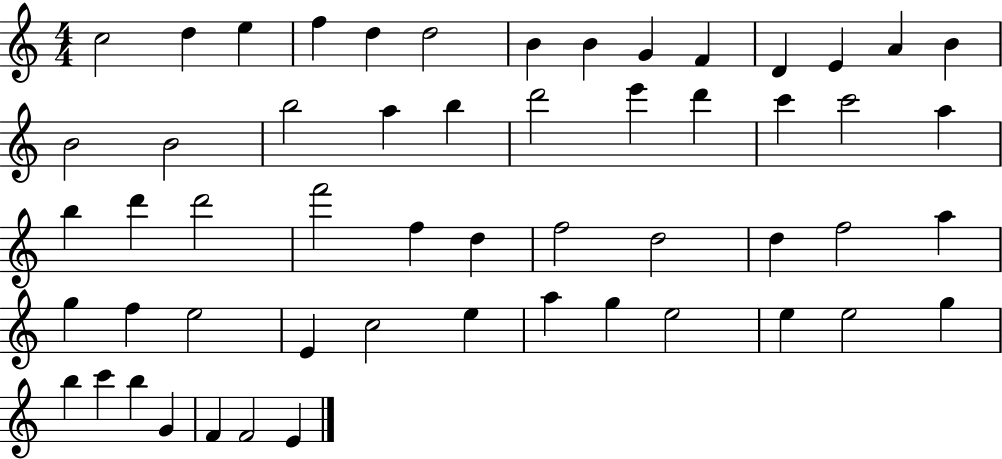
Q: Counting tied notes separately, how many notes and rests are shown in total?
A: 55